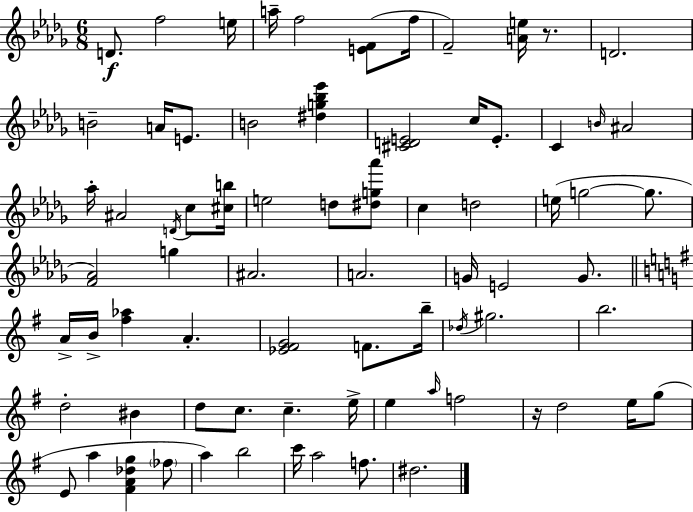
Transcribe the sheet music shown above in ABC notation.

X:1
T:
M:6/8
L:1/8
K:Bbm
!f!=D3/2 f4 =e/2 | !tenuto!=a/2 f4 ([=EF] f/2 | !tenuto!F4) [=A=e]/2 z3/2 | =D6 |
!tenuto!=B4 =A/2 =E3/2 | =B4 [^d=g_be']2 | [^C=D=E]4 =c/2 .=E3/2 | C2 {=B/2} ^A4 |
.a/2 ^A4 {/=D/2} c [^c=b]/2 | =e4 =d [^d=ga'] | c2 =d4 | (=e/2 =g4- =g3/2 |
[FA]4) =g2 | ^A6 | =A6 | =G/2 =E4 =G3/2 ||
K:G
!accent!A/2 !accent!B/2 [f_a]2 .=A3 | [_EFG]4 =F3/2 !tenuto!b/2 | {/_d/2} ^g6 | b6 |
.d4 ^B2 | d c3/2 !tenuto!c3 !accent!e/2 | e2 {a/2} =f4 | z/2 d4 e/2 (g |
E a2 [FA_dg]2 _f | a2) b4 | c'/2 a4 =f3/2 | ^d6 |]